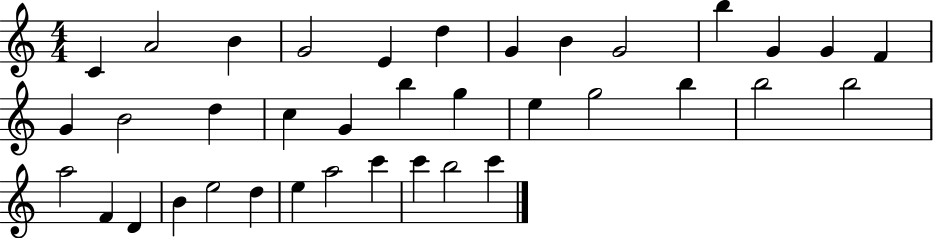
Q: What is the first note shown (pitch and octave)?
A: C4